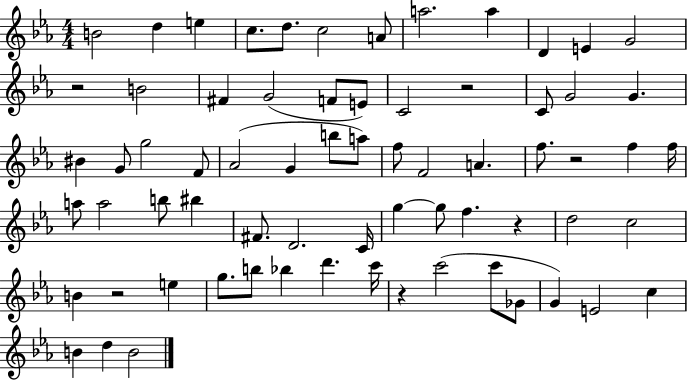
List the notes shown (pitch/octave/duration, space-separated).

B4/h D5/q E5/q C5/e. D5/e. C5/h A4/e A5/h. A5/q D4/q E4/q G4/h R/h B4/h F#4/q G4/h F4/e E4/e C4/h R/h C4/e G4/h G4/q. B#4/q G4/e G5/h F4/e Ab4/h G4/q B5/e A5/e F5/e F4/h A4/q. F5/e. R/h F5/q F5/s A5/e A5/h B5/e B#5/q F#4/e. D4/h. C4/s G5/q G5/e F5/q. R/q D5/h C5/h B4/q R/h E5/q G5/e. B5/e Bb5/q D6/q. C6/s R/q C6/h C6/e Gb4/e G4/q E4/h C5/q B4/q D5/q B4/h